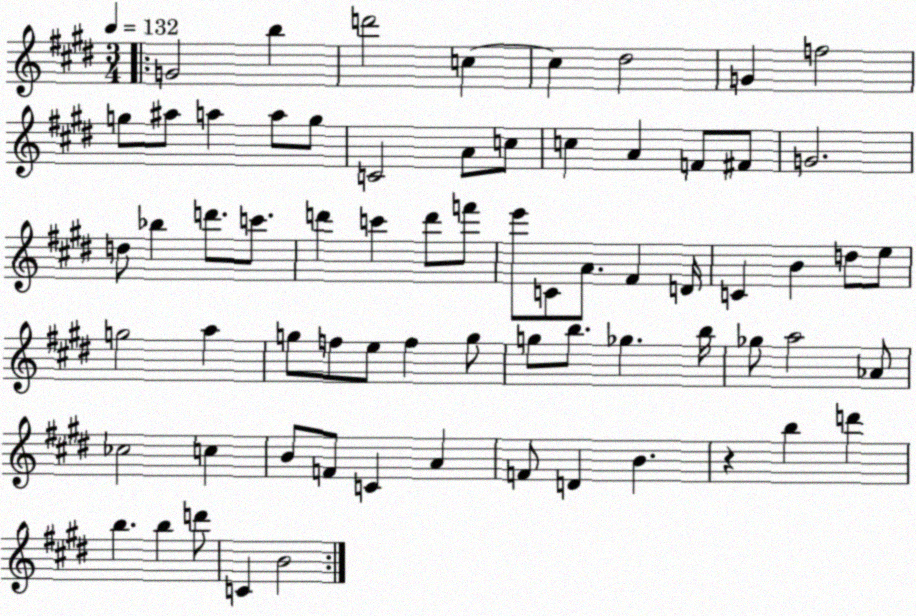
X:1
T:
M:3/4
L:1/8
Q:1/4=132
K:E
|: =G4 b2 | =d'4 =c2- | =c2 d4 | =G2 =f4 |
=g ^a =a2 =a =g | =C4 A =c | =c2 A2 =F ^F | =G6 |
=d _b2 =d'3/2 =c'3/2 | =d'2 =c'2 =d' =f' | e' =C A3/2 F2 =D/2 | =C2 B2 =d e |
=g4 a2 | =g =f e =f2 =g | =g b3/2 _g3 b/2 | _g a4 _A |
_c4 =c2 | B =F =C2 A2 | =F =D2 B3 | z2 b2 =d'2 |
b3 b2 =d' | =C2 B4 :|